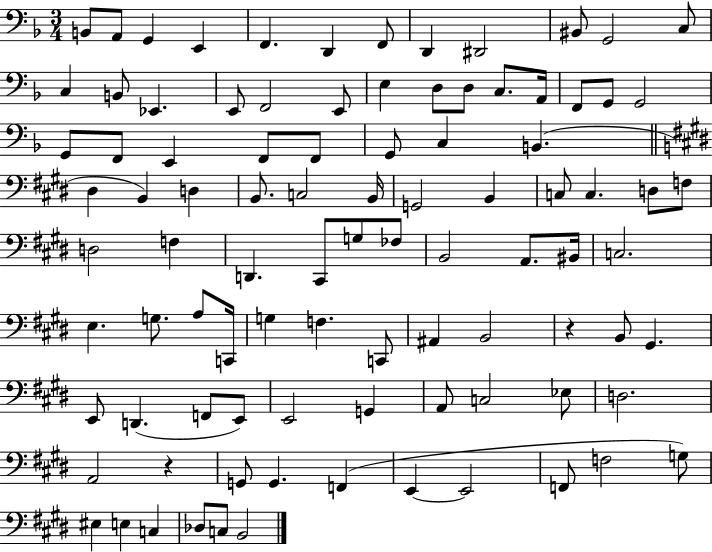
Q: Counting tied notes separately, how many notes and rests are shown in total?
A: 94